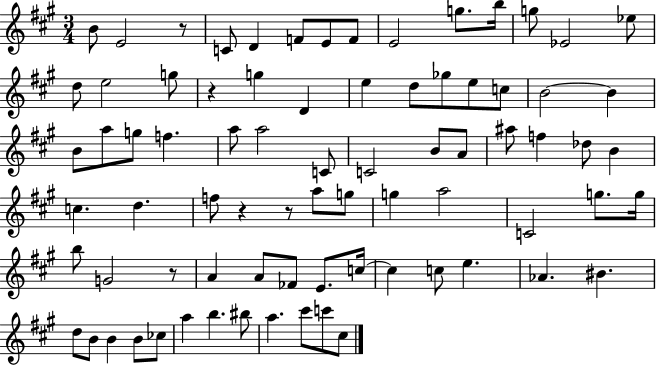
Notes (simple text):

B4/e E4/h R/e C4/e D4/q F4/e E4/e F4/e E4/h G5/e. B5/s G5/e Eb4/h Eb5/e D5/e E5/h G5/e R/q G5/q D4/q E5/q D5/e Gb5/e E5/e C5/e B4/h B4/q B4/e A5/e G5/e F5/q. A5/e A5/h C4/e C4/h B4/e A4/e A#5/e F5/q Db5/e B4/q C5/q. D5/q. F5/e R/q R/e A5/e G5/e G5/q A5/h C4/h G5/e. G5/s B5/e G4/h R/e A4/q A4/e Fb4/e E4/e. C5/s C5/q C5/e E5/q. Ab4/q. B#4/q. D5/e B4/e B4/q B4/e Cb5/e A5/q B5/q. B#5/e A5/q. C#6/e C6/e C#5/e